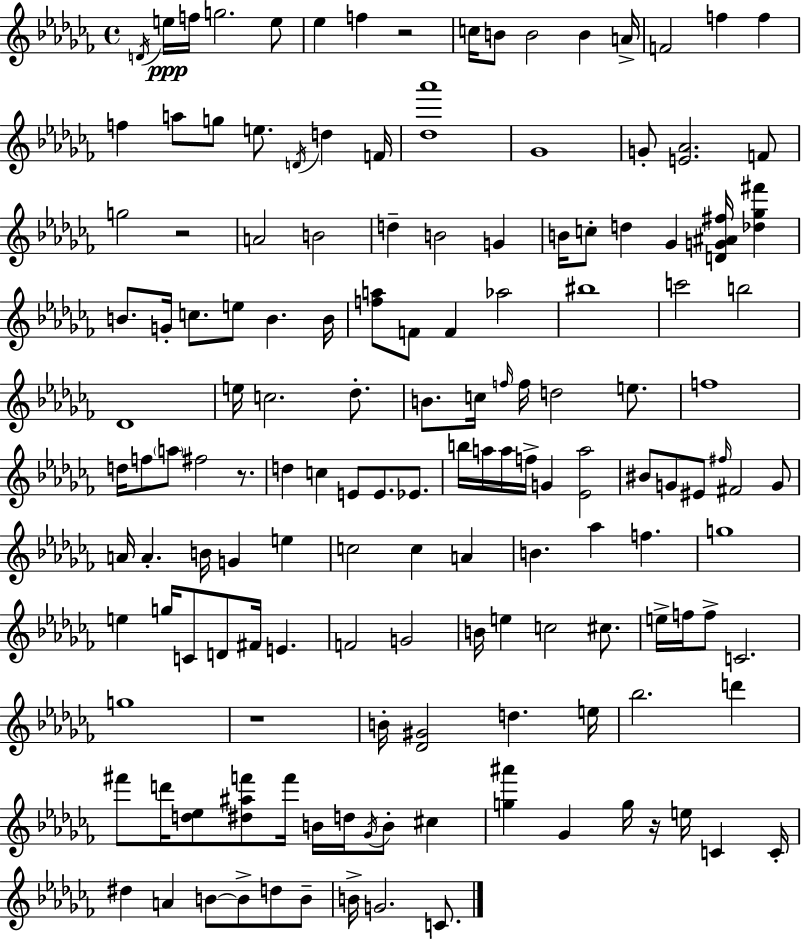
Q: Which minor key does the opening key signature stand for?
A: Ab minor